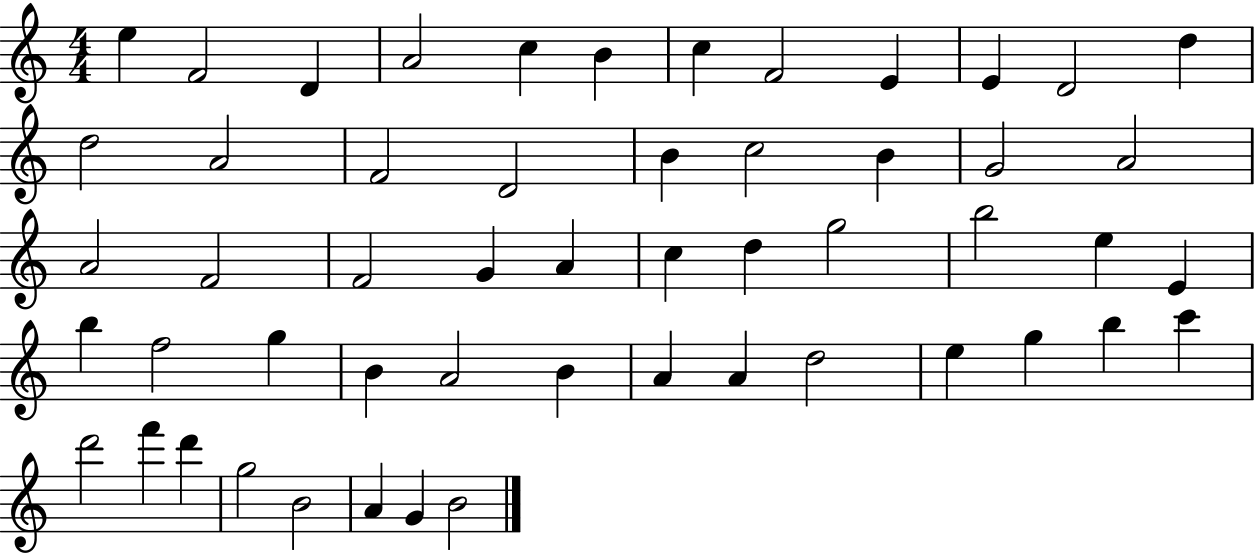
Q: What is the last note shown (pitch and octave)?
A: B4